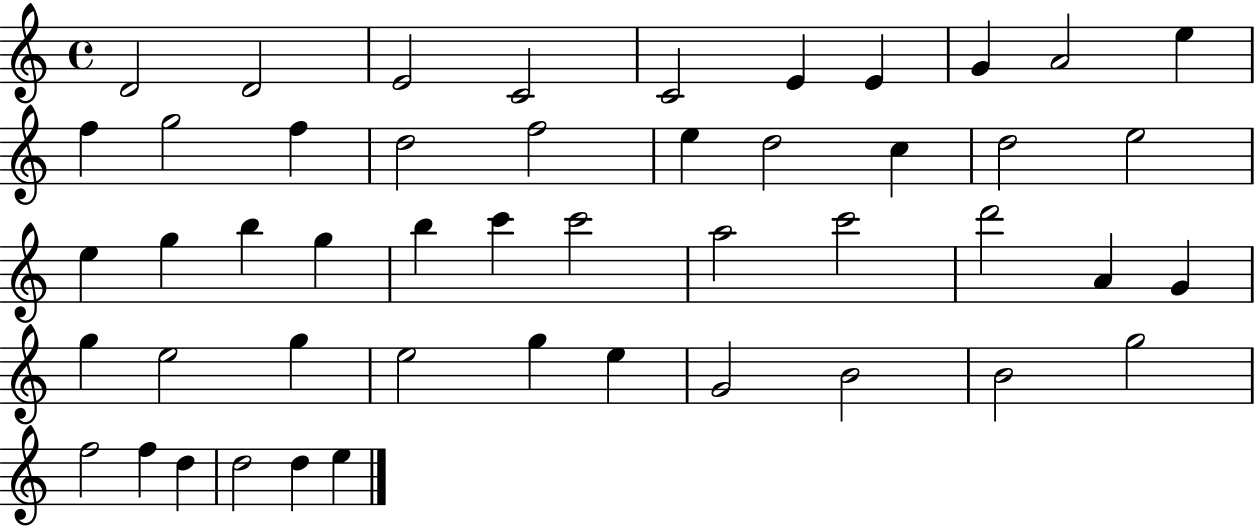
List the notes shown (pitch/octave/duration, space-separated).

D4/h D4/h E4/h C4/h C4/h E4/q E4/q G4/q A4/h E5/q F5/q G5/h F5/q D5/h F5/h E5/q D5/h C5/q D5/h E5/h E5/q G5/q B5/q G5/q B5/q C6/q C6/h A5/h C6/h D6/h A4/q G4/q G5/q E5/h G5/q E5/h G5/q E5/q G4/h B4/h B4/h G5/h F5/h F5/q D5/q D5/h D5/q E5/q